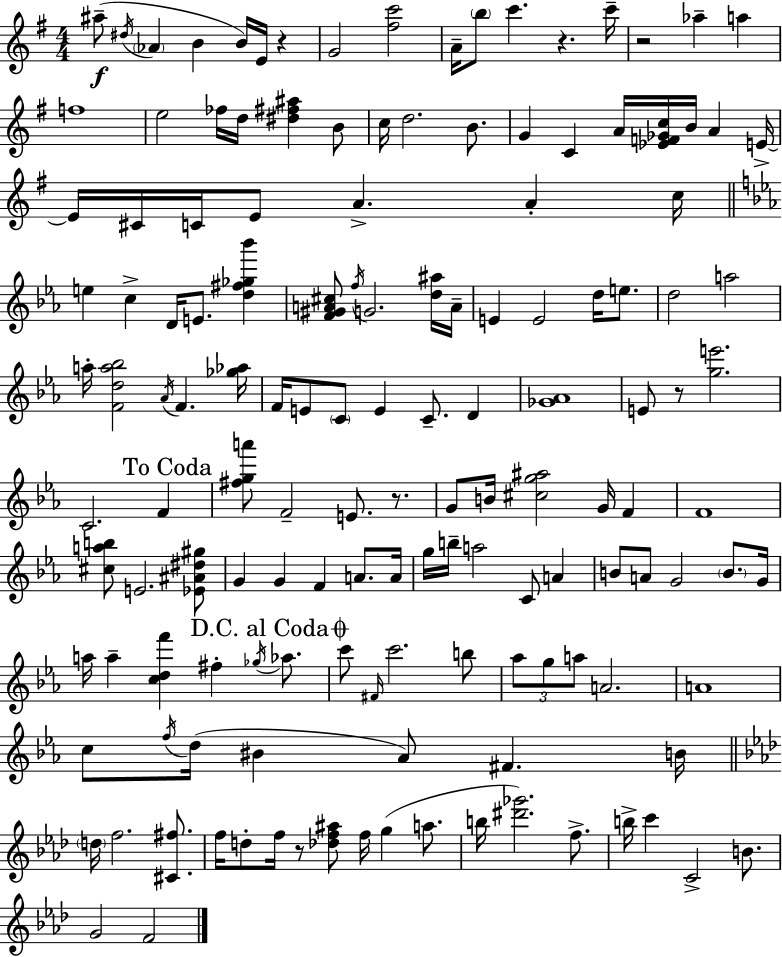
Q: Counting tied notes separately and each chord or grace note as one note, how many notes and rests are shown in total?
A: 143